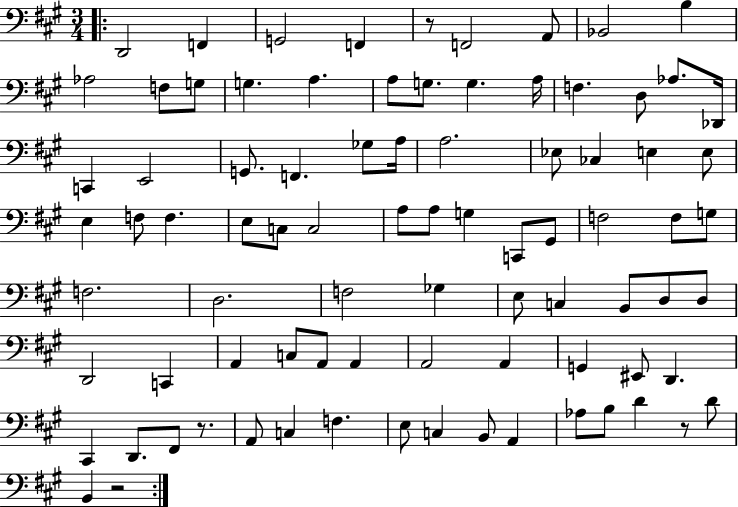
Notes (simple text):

D2/h F2/q G2/h F2/q R/e F2/h A2/e Bb2/h B3/q Ab3/h F3/e G3/e G3/q. A3/q. A3/e G3/e. G3/q. A3/s F3/q. D3/e Ab3/e. Db2/s C2/q E2/h G2/e. F2/q. Gb3/e A3/s A3/h. Eb3/e Cb3/q E3/q E3/e E3/q F3/e F3/q. E3/e C3/e C3/h A3/e A3/e G3/q C2/e G#2/e F3/h F3/e G3/e F3/h. D3/h. F3/h Gb3/q E3/e C3/q B2/e D3/e D3/e D2/h C2/q A2/q C3/e A2/e A2/q A2/h A2/q G2/q E#2/e D2/q. C#2/q D2/e. F#2/e R/e. A2/e C3/q F3/q. E3/e C3/q B2/e A2/q Ab3/e B3/e D4/q R/e D4/e B2/q R/h